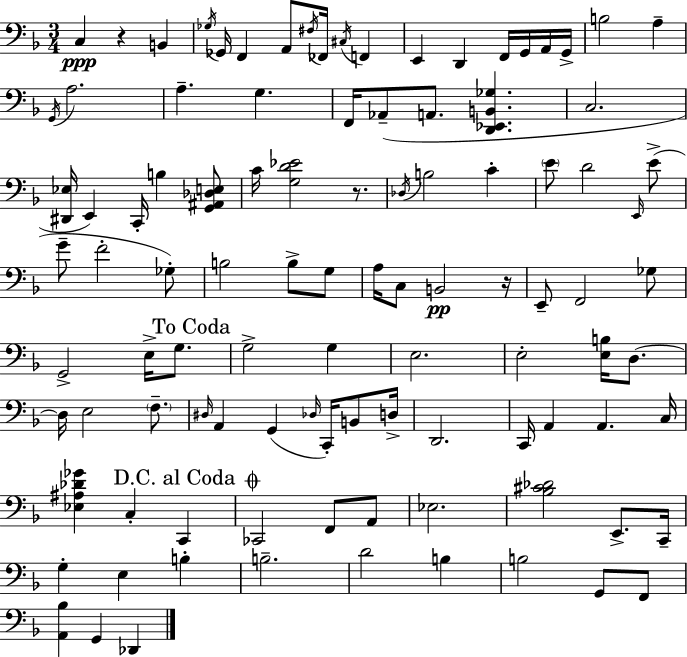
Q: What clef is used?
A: bass